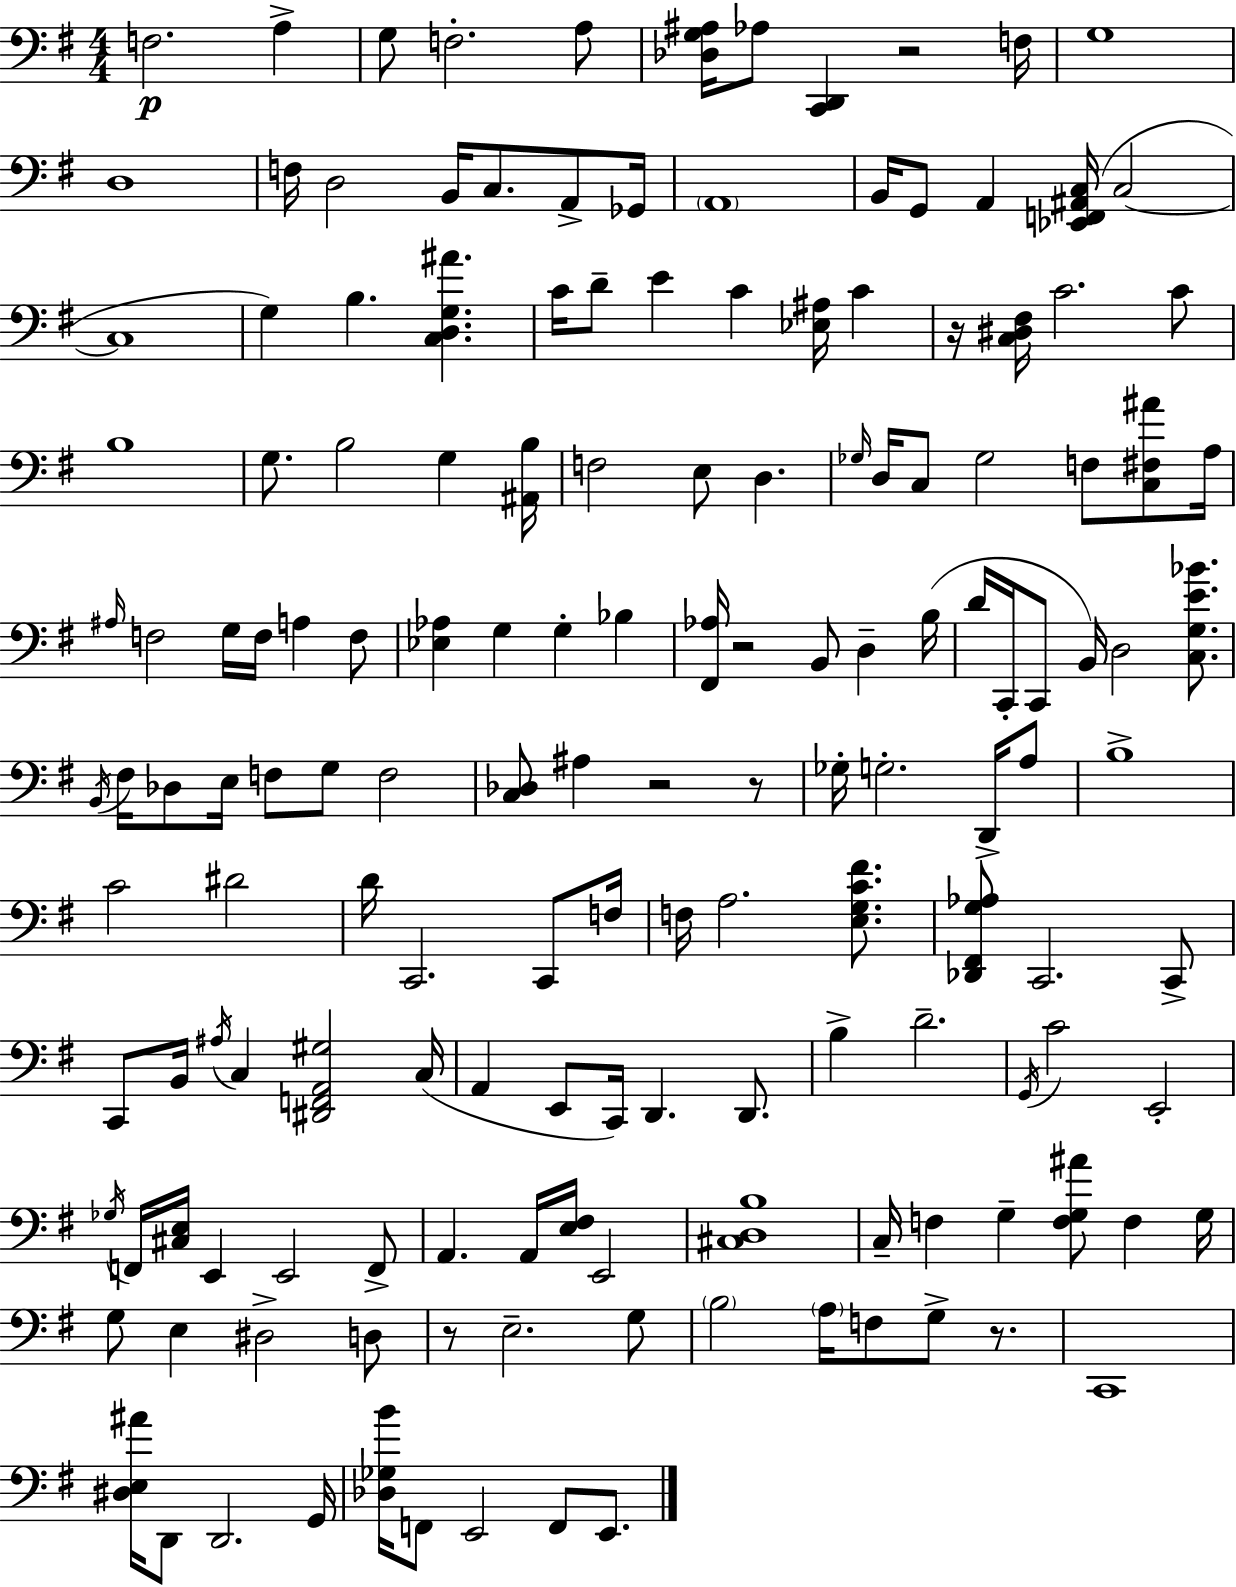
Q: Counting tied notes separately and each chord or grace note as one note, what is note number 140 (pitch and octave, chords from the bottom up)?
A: G3